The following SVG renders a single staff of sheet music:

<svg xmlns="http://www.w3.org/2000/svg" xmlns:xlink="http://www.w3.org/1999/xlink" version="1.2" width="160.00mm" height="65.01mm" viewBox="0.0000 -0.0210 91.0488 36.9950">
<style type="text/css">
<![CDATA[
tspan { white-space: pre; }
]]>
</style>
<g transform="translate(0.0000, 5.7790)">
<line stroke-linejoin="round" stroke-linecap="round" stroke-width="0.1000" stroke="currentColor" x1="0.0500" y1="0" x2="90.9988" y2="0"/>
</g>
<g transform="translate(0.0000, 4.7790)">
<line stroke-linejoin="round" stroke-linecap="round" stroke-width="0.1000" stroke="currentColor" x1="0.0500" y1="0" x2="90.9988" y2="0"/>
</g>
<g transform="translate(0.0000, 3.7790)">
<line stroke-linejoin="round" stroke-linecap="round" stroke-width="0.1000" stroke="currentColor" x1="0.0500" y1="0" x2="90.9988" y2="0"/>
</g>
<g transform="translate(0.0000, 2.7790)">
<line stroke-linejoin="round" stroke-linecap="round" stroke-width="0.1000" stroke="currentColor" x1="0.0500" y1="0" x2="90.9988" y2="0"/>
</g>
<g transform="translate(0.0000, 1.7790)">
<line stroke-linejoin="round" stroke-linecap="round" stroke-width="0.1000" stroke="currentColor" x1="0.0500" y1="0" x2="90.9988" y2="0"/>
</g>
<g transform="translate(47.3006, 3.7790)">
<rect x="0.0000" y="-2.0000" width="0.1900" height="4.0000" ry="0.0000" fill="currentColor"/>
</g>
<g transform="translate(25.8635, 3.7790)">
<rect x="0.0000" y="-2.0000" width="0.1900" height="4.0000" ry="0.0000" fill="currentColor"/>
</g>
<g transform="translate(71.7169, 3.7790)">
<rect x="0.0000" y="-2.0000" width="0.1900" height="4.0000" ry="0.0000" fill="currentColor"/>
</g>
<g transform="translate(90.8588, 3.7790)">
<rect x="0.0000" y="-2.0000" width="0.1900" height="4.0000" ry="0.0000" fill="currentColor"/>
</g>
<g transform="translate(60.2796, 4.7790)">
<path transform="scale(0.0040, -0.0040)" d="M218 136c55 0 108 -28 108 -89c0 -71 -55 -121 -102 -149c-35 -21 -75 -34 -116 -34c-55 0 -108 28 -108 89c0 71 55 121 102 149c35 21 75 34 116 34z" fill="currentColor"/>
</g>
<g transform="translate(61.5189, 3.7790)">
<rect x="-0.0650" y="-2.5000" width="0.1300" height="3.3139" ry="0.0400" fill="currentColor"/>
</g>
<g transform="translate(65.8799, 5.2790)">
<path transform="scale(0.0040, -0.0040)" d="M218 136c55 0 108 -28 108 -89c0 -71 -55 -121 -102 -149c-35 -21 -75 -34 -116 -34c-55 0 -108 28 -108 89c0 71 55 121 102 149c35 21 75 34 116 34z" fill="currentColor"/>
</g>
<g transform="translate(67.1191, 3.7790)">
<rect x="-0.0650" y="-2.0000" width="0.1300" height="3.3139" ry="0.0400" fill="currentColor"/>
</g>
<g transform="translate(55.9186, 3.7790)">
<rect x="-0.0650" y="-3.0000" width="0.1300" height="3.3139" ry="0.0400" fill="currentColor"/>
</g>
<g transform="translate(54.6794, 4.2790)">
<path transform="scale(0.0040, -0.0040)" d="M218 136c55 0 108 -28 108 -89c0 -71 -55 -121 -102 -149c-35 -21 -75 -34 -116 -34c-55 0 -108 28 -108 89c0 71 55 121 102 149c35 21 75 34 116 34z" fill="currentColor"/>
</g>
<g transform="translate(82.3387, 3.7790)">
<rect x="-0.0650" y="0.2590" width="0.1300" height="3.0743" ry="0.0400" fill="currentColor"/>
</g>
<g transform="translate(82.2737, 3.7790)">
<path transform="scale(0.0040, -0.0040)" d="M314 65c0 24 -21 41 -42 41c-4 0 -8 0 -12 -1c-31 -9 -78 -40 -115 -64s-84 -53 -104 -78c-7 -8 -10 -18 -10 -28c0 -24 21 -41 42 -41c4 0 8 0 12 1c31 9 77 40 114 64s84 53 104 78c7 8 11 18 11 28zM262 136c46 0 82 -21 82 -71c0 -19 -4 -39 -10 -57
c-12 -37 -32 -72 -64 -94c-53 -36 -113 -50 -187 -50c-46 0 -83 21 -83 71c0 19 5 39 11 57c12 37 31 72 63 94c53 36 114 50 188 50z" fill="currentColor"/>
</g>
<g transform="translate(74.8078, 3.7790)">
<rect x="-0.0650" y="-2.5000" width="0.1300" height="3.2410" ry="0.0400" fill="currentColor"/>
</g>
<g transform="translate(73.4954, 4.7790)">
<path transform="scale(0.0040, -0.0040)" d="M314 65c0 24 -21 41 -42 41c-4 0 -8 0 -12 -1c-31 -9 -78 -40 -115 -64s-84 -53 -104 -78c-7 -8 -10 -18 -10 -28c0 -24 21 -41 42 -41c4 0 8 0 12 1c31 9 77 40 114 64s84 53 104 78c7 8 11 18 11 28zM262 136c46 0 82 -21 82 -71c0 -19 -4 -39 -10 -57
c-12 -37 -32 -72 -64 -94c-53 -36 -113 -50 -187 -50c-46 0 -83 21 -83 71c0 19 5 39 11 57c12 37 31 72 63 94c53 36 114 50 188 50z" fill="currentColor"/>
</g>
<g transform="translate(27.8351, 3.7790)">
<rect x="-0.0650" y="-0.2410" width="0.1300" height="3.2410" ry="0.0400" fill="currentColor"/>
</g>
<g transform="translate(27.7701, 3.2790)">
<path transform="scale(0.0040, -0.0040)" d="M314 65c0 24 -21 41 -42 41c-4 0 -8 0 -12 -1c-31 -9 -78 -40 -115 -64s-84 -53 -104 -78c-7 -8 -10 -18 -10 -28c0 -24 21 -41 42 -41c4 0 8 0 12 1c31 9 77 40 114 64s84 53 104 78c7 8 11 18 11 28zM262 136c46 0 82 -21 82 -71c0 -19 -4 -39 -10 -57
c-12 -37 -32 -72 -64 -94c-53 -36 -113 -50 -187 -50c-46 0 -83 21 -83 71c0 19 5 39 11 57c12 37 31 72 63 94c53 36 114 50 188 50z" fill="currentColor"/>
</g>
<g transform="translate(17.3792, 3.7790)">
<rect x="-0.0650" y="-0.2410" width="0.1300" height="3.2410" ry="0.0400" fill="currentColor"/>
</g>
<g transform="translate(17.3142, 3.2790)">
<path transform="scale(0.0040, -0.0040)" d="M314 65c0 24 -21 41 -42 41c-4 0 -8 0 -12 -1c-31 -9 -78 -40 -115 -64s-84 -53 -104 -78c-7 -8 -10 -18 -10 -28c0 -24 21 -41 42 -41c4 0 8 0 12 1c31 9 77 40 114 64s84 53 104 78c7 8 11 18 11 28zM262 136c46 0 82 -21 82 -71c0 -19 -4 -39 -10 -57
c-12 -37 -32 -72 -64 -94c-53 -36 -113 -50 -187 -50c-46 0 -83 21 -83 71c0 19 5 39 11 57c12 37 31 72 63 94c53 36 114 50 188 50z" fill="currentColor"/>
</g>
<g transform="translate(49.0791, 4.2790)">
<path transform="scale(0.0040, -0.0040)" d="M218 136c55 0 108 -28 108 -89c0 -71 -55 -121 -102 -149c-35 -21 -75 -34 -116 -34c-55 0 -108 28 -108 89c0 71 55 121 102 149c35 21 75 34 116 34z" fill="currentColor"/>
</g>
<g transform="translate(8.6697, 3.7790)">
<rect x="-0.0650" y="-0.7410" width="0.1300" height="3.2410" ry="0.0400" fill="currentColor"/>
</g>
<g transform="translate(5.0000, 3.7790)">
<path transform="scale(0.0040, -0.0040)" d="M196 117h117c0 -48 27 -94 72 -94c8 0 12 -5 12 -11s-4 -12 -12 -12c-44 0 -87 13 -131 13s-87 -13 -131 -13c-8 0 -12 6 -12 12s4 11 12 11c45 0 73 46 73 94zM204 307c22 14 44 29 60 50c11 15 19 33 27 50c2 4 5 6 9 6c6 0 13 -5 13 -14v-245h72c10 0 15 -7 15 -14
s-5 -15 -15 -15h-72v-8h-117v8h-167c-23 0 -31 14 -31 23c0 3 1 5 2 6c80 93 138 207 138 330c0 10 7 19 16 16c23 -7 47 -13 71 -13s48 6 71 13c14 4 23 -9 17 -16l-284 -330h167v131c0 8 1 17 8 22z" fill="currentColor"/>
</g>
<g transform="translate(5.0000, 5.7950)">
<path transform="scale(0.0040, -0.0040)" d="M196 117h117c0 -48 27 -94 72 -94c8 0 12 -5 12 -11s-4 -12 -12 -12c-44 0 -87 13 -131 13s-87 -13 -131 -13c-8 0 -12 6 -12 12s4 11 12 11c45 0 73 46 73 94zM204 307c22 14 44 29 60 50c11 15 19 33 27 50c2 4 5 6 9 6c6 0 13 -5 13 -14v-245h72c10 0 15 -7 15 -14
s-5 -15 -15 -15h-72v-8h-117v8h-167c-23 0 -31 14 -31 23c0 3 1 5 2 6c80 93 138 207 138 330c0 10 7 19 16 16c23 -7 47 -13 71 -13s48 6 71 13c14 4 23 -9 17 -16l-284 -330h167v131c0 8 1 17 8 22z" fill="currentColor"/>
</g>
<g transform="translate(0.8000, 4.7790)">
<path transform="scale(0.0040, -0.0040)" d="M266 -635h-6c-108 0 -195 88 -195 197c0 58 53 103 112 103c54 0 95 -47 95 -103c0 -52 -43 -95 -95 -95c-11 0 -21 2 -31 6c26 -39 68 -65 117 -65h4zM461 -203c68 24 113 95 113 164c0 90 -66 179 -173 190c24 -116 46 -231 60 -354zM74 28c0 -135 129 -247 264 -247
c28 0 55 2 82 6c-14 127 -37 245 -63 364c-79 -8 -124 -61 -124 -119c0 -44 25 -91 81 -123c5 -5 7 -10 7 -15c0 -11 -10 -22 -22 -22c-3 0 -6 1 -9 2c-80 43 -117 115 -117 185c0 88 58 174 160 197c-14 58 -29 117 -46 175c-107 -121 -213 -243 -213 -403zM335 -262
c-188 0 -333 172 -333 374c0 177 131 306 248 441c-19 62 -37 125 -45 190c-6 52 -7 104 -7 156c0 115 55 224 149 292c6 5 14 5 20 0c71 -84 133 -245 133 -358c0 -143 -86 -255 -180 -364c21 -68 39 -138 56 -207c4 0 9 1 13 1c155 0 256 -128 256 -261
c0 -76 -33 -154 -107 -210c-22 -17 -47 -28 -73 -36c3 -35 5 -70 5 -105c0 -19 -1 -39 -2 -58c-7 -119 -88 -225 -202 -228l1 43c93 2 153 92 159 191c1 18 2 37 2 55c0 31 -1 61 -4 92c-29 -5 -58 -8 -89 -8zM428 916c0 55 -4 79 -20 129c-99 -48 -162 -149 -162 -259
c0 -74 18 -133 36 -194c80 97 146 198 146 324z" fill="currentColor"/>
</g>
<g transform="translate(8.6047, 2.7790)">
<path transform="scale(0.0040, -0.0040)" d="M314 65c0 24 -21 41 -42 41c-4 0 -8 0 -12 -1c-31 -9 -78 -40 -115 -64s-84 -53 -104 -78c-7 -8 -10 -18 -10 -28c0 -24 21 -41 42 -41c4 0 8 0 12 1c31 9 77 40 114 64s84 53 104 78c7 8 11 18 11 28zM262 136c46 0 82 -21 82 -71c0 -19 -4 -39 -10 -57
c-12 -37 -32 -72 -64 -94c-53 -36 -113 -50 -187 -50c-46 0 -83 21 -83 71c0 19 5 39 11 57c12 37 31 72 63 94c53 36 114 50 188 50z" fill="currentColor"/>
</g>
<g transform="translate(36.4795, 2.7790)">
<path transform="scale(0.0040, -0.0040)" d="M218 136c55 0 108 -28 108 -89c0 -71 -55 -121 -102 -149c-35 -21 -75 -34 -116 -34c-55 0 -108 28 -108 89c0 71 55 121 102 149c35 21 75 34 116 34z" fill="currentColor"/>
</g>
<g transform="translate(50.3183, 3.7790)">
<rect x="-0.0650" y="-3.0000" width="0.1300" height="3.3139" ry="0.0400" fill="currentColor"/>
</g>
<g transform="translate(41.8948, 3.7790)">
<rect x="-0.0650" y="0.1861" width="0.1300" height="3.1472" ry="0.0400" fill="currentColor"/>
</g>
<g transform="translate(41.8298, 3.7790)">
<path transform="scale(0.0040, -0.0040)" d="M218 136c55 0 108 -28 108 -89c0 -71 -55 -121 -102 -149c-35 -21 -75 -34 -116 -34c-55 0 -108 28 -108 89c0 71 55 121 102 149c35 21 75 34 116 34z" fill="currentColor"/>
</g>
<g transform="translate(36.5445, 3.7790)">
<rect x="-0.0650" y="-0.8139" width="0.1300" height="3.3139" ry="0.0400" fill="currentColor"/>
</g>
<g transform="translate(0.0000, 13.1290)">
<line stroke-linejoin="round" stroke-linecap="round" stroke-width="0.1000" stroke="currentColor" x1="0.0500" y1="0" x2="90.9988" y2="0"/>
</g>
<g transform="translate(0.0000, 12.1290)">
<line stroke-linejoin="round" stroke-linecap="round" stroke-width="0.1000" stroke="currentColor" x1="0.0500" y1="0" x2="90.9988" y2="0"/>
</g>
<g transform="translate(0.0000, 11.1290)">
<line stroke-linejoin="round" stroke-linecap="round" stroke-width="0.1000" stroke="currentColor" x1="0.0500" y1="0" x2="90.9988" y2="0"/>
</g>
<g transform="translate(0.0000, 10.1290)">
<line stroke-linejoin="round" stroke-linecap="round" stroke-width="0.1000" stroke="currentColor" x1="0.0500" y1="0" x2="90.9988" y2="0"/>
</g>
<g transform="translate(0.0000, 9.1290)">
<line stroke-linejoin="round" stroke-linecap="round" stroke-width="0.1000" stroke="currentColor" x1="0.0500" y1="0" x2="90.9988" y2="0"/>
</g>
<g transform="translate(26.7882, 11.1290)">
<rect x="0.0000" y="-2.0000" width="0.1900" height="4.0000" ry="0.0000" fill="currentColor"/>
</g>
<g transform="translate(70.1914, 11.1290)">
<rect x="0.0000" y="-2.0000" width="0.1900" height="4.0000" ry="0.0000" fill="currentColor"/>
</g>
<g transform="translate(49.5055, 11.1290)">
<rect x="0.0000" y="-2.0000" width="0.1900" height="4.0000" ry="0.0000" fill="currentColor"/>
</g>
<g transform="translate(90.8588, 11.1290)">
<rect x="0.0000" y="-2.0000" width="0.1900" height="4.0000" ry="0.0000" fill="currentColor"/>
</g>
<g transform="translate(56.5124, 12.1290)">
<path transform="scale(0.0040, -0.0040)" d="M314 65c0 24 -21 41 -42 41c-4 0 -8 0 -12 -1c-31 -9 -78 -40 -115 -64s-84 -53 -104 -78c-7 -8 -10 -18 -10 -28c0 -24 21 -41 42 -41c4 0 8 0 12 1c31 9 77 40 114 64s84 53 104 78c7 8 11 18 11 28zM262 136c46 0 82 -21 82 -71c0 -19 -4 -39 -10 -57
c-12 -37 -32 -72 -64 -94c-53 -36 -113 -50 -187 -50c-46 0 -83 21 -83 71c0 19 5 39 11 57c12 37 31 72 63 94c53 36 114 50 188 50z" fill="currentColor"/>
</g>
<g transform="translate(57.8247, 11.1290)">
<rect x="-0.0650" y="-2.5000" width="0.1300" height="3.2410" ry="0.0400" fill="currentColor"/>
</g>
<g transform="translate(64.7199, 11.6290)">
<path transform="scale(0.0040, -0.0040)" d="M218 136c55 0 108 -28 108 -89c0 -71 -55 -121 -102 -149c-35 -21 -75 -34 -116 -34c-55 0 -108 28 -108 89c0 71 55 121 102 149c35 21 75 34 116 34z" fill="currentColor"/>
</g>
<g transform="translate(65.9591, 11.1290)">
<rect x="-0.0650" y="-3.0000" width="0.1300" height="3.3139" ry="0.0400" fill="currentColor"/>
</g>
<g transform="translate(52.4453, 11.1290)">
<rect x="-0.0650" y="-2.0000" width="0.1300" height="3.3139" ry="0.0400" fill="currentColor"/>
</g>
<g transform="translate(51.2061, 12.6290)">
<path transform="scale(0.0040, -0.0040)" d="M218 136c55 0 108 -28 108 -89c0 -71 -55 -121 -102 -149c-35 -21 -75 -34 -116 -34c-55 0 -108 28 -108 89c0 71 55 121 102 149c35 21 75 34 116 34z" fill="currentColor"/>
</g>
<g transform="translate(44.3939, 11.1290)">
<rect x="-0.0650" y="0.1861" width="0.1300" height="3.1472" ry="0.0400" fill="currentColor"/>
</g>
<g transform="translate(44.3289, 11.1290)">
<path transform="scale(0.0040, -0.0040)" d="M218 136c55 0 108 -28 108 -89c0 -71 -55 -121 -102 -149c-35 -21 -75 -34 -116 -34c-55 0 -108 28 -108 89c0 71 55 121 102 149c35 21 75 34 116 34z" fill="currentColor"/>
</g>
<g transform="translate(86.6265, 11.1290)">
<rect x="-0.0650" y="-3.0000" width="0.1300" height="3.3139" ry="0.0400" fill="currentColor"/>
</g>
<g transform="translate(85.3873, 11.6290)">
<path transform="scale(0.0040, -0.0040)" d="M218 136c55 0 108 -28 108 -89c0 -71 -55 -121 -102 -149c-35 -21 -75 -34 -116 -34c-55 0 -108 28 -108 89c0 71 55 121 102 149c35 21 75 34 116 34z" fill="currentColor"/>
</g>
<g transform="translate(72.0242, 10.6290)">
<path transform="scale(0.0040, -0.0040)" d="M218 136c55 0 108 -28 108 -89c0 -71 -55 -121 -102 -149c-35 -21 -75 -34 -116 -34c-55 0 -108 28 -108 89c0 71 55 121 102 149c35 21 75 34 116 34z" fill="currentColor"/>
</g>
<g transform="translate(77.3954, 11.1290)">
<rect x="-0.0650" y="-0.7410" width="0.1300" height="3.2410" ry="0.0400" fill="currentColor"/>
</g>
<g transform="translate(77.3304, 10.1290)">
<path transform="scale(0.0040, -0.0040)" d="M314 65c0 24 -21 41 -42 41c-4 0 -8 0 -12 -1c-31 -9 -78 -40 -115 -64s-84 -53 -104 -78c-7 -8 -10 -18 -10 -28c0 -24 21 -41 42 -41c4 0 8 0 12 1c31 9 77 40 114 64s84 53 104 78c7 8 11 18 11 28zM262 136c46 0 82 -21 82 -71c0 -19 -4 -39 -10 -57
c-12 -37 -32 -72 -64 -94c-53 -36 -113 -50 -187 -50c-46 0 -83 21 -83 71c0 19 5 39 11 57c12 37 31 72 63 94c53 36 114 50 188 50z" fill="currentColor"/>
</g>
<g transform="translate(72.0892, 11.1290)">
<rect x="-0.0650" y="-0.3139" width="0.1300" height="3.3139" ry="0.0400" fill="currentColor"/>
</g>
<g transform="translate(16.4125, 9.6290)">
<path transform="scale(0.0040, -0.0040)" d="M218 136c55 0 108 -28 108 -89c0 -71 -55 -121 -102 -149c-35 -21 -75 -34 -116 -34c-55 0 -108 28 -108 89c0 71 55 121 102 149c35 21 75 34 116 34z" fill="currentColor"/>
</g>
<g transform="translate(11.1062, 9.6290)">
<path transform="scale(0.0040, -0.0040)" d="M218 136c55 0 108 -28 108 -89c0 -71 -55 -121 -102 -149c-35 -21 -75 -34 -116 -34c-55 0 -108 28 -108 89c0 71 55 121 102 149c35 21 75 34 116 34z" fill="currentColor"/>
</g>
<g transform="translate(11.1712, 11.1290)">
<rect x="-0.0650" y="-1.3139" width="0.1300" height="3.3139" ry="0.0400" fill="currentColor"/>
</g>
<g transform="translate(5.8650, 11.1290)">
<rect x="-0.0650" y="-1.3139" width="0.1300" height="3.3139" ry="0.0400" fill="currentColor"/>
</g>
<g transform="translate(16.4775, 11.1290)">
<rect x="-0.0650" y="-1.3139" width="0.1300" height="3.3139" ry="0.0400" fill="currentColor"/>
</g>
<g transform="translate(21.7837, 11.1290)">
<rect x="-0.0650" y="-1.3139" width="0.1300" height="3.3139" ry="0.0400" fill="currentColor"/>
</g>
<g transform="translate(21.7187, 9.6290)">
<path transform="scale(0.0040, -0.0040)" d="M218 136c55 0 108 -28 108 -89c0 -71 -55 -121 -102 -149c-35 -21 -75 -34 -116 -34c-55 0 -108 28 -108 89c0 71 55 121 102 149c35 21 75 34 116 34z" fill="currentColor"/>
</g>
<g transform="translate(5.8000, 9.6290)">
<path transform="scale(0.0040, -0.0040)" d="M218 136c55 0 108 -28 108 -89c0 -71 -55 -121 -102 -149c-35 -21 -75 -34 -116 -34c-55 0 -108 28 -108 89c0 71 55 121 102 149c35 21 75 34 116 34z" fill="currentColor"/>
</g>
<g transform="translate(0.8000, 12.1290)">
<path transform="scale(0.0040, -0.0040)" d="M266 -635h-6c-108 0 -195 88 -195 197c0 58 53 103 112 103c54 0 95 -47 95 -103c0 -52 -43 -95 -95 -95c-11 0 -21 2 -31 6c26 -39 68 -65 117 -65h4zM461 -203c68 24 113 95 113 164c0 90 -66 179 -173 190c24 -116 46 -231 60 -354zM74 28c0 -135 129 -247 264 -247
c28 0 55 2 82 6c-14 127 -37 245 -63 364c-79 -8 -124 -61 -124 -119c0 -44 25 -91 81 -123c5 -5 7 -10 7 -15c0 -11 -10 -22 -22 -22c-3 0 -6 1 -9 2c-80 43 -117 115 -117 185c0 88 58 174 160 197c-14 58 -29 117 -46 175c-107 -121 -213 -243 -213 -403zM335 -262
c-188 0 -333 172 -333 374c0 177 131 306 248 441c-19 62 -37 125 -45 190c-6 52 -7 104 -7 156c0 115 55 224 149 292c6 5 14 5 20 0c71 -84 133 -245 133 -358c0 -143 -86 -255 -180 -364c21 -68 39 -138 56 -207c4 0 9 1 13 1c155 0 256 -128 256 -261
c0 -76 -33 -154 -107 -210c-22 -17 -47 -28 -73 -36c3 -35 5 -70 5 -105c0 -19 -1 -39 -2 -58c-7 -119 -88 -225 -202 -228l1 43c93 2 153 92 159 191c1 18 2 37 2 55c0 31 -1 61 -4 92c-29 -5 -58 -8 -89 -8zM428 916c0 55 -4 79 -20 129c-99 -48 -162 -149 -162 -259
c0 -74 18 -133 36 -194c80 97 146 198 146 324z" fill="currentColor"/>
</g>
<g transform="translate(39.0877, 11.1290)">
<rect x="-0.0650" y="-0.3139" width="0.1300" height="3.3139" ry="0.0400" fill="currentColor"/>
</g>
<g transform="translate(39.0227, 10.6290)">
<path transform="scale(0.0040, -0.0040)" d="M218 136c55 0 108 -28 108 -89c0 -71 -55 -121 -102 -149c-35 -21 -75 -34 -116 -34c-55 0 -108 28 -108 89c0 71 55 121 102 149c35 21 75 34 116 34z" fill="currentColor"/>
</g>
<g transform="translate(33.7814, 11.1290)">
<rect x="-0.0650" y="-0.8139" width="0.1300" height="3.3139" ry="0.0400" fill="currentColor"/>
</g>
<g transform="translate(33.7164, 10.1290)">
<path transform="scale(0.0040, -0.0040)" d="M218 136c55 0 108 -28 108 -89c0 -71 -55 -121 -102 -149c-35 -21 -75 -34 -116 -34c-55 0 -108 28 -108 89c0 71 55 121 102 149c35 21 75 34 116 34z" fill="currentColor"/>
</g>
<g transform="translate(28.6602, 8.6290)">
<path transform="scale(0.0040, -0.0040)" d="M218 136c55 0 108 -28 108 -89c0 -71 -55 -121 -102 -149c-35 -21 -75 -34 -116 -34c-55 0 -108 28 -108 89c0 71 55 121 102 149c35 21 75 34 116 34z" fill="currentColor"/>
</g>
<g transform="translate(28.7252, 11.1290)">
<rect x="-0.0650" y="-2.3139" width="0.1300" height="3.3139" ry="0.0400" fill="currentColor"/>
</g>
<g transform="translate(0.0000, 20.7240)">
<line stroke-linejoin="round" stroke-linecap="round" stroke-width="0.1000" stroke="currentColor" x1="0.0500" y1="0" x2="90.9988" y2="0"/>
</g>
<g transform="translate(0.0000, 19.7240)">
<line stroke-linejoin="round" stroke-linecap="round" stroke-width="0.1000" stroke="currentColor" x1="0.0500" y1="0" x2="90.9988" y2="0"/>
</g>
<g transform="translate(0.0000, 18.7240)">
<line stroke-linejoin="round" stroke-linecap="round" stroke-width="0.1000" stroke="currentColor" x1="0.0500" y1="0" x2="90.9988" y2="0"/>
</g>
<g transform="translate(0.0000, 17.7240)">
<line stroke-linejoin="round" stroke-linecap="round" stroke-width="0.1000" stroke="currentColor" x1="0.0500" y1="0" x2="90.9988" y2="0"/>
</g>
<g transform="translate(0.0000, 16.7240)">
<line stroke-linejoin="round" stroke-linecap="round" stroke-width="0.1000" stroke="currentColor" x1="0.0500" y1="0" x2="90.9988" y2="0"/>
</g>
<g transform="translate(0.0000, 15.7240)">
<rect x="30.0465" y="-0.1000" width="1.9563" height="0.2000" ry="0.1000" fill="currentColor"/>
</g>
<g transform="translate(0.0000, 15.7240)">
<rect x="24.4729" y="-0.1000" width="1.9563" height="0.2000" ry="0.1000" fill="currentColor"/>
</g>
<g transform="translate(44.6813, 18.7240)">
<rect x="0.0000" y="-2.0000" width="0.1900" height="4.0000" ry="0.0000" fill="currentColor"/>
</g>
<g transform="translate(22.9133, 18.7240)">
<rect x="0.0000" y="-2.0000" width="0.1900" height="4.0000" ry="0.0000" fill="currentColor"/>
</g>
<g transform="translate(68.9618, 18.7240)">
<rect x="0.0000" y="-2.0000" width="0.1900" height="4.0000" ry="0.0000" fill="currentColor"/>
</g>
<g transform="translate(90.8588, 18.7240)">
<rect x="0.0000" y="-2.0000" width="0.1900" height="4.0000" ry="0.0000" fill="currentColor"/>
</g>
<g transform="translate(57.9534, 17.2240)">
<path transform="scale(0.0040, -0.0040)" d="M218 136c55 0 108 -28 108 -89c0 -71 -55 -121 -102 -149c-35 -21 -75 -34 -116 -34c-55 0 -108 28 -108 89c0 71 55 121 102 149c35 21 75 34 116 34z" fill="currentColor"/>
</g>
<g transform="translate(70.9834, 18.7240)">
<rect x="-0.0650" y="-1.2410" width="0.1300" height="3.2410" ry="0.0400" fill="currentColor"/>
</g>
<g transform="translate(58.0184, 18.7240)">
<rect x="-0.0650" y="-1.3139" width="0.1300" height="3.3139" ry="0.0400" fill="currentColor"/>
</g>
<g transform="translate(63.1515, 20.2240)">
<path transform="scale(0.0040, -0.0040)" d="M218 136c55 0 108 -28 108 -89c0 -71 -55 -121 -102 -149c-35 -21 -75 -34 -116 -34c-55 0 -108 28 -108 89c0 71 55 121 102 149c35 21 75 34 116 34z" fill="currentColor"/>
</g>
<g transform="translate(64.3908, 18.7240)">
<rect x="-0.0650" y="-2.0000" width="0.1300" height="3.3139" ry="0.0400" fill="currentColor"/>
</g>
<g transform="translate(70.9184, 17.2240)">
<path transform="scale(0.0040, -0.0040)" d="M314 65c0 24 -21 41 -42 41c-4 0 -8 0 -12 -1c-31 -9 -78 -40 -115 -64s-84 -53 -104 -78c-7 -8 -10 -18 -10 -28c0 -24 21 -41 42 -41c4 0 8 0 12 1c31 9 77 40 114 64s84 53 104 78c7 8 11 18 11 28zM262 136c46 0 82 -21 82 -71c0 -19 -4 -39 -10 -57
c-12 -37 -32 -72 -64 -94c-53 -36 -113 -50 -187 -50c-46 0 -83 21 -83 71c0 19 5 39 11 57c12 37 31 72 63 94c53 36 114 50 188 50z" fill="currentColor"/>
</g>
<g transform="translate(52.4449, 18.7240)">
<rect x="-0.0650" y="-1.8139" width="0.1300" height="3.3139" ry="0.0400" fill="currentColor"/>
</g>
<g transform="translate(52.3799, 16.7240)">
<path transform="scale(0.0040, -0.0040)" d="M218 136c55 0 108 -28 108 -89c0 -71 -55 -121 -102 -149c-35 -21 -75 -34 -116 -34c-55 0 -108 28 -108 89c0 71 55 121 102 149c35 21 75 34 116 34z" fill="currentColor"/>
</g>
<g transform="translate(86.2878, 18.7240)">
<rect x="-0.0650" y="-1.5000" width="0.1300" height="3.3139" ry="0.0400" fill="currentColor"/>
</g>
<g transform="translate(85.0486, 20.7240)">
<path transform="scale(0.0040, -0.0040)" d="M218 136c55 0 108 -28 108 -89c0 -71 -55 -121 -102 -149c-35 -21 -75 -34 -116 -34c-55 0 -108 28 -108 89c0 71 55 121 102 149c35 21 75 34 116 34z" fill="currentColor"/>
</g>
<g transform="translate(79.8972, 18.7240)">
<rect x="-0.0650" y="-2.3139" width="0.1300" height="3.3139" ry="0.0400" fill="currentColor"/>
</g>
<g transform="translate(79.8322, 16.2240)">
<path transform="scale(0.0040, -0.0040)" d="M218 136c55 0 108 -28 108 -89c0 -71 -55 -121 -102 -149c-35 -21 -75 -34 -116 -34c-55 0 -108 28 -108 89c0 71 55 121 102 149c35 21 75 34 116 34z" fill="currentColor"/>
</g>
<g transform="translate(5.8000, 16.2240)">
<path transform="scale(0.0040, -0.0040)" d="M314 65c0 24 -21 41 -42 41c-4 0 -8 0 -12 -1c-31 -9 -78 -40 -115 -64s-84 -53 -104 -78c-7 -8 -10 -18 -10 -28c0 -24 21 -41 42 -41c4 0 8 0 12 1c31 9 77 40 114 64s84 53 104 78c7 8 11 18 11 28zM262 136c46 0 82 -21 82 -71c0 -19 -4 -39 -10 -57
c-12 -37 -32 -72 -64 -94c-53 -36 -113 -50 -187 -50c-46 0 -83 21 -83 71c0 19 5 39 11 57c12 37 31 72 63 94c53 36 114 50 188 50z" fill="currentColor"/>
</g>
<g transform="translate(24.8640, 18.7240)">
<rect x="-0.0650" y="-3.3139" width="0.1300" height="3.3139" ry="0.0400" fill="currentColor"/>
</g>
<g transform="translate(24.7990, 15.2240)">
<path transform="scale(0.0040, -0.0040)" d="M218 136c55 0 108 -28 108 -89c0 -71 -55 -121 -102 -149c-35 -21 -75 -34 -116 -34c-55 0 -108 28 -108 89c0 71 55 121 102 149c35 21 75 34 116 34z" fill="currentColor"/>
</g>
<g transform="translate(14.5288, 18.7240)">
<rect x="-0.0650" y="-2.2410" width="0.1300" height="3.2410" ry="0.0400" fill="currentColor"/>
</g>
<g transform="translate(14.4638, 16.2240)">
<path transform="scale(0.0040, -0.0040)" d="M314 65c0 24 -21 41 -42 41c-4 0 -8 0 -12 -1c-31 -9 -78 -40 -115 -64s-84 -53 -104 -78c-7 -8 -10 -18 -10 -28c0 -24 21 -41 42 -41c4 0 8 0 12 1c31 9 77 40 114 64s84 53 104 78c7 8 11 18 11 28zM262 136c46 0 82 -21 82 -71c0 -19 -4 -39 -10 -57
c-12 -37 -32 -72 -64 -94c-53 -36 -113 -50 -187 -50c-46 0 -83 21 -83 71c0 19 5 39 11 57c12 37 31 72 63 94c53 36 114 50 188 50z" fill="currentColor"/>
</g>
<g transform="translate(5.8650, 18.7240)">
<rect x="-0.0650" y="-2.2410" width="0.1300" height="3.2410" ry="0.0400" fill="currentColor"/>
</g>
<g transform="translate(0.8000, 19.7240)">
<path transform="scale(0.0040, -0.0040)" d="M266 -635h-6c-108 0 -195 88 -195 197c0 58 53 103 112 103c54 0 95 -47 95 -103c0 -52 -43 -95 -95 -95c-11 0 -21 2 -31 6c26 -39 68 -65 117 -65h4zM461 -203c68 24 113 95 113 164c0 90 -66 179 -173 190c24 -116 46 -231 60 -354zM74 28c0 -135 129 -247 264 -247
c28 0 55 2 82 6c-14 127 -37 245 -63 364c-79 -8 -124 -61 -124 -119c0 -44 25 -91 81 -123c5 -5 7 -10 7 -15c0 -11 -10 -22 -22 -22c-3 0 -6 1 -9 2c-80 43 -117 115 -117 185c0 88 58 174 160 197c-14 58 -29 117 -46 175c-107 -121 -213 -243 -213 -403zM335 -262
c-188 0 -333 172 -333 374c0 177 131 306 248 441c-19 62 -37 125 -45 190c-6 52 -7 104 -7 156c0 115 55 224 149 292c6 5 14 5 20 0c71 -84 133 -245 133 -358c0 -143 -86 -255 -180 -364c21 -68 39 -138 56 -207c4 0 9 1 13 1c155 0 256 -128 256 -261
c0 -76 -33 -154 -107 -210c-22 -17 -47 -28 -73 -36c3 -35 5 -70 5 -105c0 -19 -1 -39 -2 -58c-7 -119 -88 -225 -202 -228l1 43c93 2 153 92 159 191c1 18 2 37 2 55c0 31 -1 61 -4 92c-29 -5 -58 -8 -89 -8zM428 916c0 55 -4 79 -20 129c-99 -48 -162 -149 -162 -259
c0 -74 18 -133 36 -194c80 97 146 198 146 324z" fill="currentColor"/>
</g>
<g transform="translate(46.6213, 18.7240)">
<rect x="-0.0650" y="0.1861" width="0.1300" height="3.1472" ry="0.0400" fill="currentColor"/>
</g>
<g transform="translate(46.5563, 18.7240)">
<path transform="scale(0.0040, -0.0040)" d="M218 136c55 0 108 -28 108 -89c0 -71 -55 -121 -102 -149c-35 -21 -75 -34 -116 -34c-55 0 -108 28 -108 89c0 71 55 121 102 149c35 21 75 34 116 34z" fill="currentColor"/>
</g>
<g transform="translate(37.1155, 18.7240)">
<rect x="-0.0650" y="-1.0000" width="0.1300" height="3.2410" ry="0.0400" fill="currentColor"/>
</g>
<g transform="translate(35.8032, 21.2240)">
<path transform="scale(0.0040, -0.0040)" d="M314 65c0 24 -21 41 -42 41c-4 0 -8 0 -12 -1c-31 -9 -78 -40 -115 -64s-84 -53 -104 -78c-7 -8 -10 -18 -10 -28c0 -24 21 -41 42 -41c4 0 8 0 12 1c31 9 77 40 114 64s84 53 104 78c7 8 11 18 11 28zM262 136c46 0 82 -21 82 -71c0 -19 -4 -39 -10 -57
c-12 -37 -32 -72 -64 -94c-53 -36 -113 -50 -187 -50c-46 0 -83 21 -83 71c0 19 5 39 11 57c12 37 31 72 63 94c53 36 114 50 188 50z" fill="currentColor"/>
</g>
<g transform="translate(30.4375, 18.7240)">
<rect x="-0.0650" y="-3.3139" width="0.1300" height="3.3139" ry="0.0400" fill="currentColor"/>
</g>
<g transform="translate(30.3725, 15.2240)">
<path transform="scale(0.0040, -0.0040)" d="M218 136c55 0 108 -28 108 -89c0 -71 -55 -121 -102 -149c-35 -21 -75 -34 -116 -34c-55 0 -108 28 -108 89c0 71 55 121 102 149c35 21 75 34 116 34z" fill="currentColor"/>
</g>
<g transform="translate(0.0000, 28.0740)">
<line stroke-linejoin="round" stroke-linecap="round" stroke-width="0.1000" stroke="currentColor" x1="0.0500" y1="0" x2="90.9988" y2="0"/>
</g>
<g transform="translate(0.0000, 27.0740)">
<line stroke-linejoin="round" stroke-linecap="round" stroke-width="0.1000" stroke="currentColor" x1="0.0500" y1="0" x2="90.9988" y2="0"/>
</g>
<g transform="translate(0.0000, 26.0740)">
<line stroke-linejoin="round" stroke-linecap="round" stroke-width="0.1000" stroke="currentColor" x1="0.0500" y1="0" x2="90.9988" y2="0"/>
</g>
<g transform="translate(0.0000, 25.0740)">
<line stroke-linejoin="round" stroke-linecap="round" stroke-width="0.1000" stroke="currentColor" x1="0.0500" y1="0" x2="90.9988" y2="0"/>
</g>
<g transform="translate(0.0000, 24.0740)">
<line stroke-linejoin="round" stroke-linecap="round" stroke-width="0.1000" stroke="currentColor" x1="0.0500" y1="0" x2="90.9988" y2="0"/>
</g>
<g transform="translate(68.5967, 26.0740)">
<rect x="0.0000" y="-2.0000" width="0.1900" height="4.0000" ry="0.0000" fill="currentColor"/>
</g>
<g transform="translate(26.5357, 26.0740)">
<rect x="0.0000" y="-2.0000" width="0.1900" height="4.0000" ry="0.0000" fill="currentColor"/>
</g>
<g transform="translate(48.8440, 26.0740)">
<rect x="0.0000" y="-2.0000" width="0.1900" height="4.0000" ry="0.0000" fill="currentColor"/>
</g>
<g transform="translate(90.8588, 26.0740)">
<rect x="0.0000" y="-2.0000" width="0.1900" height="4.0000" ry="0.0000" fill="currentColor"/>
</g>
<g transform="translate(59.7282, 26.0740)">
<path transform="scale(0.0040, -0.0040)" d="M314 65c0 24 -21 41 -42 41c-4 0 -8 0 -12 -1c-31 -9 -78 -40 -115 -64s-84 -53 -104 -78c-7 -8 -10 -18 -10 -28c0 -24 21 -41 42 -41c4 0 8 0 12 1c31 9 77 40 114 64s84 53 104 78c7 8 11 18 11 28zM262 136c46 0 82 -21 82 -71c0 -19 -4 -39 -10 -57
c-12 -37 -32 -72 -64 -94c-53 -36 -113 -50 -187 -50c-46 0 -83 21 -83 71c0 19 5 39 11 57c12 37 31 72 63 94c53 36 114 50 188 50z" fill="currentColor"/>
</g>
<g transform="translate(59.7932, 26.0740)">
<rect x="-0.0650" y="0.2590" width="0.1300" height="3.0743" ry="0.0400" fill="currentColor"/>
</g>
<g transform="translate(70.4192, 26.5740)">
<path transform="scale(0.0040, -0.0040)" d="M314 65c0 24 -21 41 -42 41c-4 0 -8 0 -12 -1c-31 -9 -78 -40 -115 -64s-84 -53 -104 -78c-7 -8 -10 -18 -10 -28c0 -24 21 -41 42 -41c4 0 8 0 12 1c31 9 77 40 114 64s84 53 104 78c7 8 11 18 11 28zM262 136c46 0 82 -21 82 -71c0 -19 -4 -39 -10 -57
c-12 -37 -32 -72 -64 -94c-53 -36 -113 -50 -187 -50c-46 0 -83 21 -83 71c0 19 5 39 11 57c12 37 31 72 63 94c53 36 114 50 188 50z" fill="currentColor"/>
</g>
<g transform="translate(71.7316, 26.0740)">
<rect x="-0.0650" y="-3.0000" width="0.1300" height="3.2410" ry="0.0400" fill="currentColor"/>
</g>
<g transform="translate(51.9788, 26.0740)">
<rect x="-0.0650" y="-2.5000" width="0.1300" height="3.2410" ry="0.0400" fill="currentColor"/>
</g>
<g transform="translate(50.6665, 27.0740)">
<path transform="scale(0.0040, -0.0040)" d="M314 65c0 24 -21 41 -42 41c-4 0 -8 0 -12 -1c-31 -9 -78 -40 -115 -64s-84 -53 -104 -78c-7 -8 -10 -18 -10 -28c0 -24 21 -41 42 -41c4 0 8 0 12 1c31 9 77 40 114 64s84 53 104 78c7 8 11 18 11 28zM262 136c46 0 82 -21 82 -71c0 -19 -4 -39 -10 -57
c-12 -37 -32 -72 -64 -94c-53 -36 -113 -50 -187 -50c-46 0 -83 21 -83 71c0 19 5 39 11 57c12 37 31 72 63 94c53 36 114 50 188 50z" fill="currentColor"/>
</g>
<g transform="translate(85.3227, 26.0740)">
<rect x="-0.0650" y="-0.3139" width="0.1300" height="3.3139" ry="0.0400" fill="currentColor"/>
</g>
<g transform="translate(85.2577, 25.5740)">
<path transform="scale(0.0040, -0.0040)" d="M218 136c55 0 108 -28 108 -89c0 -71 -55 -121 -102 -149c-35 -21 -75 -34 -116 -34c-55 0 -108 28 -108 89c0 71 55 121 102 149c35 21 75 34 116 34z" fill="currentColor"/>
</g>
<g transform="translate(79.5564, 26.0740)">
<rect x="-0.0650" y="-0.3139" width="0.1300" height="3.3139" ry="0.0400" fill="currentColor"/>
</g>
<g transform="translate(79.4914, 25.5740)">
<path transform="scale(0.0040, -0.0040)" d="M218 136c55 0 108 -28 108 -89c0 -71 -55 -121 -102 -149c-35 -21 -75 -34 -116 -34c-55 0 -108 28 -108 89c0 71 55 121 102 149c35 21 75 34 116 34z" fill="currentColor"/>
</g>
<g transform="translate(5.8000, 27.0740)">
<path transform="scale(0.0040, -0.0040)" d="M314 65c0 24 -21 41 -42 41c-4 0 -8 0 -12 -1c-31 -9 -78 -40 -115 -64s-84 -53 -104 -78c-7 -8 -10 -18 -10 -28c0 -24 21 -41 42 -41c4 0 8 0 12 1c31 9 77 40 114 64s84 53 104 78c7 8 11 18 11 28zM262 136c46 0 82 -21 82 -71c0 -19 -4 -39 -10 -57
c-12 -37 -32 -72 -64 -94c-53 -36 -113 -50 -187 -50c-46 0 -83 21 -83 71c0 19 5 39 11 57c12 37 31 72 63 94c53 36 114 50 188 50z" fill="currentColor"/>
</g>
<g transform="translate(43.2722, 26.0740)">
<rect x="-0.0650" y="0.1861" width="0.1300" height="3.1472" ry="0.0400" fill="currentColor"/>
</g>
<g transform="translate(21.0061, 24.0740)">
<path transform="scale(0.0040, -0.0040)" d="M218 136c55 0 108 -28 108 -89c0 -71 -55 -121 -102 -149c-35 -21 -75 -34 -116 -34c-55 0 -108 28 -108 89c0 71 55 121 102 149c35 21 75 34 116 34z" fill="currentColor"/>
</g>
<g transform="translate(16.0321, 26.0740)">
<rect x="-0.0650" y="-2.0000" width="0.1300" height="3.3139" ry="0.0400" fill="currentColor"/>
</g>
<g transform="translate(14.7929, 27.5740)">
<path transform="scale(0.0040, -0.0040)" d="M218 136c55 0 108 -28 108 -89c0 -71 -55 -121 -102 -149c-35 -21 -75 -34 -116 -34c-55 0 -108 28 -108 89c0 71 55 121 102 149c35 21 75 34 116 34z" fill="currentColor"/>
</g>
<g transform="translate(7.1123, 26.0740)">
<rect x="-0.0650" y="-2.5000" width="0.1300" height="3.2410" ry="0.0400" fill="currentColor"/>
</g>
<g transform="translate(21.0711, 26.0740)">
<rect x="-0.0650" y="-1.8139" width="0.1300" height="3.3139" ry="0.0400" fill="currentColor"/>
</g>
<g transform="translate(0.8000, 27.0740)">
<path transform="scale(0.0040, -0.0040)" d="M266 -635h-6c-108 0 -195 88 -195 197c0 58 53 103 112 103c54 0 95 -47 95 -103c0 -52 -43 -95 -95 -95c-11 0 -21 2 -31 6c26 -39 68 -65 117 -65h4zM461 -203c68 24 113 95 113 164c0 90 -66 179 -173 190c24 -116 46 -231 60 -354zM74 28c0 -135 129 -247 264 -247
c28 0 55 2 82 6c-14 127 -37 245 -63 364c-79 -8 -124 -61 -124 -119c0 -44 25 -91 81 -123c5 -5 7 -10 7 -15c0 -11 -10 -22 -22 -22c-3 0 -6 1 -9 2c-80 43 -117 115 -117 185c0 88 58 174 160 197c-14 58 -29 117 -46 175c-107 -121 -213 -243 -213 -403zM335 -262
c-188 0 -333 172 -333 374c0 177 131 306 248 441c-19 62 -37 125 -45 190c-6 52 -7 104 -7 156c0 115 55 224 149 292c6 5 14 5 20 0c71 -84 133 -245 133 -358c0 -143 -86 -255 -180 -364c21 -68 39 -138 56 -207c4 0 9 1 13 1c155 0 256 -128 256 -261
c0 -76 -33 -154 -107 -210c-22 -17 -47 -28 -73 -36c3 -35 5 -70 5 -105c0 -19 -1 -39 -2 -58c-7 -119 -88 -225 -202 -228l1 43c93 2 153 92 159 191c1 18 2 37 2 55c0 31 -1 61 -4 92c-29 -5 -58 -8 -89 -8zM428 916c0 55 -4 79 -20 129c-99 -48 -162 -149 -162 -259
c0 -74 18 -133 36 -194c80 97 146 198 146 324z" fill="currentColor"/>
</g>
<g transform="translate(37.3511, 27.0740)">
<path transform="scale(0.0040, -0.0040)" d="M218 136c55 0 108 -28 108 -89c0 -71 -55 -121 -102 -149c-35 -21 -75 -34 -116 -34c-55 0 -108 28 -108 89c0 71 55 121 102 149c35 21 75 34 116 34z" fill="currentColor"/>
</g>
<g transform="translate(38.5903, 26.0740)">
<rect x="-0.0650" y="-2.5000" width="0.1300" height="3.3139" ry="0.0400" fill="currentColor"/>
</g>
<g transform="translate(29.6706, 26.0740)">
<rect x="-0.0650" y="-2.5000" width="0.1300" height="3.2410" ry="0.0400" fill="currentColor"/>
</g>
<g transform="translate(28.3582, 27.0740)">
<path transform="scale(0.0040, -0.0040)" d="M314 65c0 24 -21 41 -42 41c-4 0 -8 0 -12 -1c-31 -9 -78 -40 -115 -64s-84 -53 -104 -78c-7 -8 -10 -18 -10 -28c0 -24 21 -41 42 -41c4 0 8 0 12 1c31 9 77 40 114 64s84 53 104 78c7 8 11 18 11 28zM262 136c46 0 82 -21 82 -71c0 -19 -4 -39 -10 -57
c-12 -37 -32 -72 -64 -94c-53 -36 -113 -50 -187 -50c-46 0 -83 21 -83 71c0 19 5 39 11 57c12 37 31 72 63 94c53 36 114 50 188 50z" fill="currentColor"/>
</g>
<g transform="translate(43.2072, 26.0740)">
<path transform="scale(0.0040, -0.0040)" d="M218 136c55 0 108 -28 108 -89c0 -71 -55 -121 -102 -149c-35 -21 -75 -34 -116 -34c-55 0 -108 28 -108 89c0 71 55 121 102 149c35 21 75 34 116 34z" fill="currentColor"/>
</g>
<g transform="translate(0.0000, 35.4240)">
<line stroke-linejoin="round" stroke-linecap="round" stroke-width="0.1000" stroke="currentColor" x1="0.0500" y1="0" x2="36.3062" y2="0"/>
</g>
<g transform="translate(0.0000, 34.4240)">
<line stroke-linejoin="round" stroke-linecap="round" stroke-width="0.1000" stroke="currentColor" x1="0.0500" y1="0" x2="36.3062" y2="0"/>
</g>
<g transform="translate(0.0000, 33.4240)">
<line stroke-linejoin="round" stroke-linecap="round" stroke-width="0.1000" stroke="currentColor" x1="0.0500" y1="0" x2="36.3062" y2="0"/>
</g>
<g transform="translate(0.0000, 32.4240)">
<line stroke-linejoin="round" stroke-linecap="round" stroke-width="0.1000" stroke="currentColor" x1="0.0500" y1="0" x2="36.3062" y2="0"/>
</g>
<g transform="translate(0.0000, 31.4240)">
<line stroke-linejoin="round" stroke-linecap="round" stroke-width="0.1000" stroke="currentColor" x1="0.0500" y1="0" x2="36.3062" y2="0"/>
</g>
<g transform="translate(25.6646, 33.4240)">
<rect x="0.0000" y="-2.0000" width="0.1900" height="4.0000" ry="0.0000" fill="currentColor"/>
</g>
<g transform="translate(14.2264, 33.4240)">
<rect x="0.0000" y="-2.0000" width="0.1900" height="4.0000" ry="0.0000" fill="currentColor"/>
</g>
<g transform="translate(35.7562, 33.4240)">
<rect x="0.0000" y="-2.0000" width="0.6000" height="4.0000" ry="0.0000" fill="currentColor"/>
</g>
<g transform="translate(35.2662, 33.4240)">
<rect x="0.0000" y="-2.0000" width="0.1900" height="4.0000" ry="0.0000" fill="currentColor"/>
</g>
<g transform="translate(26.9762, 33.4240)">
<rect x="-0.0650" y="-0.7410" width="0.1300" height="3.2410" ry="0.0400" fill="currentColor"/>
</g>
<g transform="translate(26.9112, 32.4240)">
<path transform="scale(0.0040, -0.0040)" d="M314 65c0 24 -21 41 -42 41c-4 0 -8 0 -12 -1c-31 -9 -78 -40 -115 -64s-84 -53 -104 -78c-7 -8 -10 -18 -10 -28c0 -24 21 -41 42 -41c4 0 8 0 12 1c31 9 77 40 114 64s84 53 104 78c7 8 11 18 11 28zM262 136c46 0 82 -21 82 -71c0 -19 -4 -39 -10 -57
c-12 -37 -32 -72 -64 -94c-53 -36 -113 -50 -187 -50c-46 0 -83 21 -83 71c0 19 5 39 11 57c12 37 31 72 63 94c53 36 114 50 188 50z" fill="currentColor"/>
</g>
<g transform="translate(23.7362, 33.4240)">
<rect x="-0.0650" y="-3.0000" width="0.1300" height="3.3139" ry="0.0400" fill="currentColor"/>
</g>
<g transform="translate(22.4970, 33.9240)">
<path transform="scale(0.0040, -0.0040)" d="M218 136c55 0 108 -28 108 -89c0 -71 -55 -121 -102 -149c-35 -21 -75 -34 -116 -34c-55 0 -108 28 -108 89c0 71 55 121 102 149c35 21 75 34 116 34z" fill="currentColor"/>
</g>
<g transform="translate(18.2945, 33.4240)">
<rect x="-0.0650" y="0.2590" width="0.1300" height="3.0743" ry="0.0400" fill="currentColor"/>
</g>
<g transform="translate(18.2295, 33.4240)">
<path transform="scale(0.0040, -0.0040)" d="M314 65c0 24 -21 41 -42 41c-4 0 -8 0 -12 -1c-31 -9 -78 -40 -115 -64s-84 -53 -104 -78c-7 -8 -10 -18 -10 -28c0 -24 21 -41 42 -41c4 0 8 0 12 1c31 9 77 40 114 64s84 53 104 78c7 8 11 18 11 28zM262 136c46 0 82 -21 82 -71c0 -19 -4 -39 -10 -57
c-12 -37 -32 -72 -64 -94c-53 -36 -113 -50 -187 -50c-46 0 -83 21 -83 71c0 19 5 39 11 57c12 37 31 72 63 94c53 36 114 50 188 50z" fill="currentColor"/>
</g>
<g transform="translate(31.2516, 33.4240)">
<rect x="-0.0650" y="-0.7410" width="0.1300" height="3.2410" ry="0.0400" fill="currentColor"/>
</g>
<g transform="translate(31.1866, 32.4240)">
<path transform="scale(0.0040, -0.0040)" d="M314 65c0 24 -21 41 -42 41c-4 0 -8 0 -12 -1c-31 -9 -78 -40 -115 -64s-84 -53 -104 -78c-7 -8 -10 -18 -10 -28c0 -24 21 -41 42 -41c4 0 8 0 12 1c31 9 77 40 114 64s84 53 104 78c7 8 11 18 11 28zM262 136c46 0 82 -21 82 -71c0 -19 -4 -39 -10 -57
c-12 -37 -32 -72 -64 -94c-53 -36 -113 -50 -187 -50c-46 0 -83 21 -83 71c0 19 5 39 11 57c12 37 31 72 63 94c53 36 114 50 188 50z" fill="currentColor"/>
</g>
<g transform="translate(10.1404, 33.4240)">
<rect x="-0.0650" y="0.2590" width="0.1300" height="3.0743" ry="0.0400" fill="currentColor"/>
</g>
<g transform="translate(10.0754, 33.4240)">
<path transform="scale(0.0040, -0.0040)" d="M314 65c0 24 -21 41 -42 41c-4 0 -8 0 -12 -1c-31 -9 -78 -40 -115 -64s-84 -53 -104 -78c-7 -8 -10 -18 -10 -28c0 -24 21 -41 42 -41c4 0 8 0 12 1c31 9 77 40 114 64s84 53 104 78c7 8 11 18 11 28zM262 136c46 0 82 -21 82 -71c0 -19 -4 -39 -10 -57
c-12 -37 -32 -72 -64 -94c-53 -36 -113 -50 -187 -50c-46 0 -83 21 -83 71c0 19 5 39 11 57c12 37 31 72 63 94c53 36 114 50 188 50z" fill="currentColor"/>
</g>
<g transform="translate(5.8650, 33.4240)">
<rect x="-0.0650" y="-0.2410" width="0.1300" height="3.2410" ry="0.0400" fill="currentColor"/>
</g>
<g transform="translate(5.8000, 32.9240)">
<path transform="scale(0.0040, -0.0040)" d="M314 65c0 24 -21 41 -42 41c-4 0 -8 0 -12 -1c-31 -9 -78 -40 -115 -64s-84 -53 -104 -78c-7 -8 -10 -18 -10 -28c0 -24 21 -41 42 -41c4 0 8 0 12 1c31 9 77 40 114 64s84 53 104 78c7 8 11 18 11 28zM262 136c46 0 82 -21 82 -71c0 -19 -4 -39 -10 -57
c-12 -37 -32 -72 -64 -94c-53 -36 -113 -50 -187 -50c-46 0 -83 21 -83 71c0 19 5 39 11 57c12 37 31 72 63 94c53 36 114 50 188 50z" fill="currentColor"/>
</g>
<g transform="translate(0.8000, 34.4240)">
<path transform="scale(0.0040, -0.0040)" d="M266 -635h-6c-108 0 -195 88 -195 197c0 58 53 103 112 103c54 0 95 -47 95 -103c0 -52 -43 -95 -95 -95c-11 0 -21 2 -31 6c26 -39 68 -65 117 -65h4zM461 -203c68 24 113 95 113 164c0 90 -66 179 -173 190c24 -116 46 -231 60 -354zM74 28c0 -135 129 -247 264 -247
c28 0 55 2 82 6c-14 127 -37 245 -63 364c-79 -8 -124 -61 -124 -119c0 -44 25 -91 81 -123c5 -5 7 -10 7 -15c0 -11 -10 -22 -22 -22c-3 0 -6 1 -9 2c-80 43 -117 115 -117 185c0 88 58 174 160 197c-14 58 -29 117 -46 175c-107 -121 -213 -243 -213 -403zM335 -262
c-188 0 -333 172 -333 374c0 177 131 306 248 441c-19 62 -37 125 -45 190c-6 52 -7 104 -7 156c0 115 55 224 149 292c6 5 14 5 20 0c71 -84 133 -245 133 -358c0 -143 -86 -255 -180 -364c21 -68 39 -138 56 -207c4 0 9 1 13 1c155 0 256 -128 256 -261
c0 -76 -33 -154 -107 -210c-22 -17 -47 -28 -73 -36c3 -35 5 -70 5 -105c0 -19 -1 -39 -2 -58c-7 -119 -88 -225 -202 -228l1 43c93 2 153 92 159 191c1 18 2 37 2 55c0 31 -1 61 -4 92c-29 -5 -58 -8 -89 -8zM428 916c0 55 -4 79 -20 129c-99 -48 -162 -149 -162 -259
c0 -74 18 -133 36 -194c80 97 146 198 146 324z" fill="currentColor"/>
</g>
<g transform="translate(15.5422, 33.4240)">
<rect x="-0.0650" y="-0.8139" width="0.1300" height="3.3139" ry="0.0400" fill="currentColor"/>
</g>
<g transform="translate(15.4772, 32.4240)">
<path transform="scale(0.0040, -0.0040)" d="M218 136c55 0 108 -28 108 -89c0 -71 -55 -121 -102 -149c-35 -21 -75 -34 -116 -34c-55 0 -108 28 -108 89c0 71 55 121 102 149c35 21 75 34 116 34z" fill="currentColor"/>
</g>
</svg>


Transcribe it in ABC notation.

X:1
T:
M:4/4
L:1/8
K:C
d4 c4 | c4 d2 B2 | A2 A2 G2 F2 | G4 B4 |
e2 e2 e2 e2 | g2 d2 c2 B2 | F2 G4 A2 | c2 d4 A2 |
g4 g4 | b2 b2 D4 | B2 f2 e2 F2 | e4 g2 E2 |
G4 F2 f2 | G4 G2 B2 | G4 B4 | A4 c2 c2 |
c4 B4 | d2 B4 A2 | d4 d4 |]